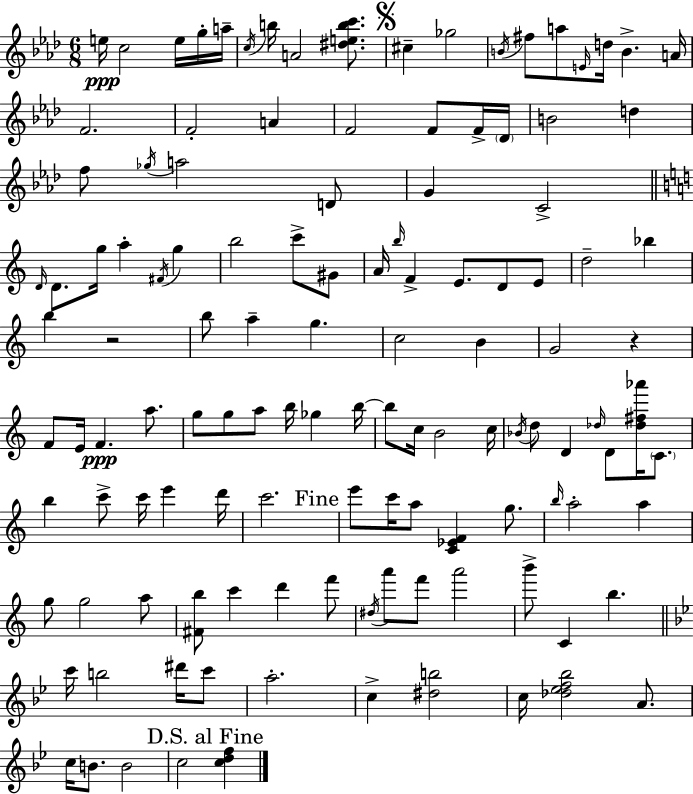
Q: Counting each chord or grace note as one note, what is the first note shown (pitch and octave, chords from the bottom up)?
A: E5